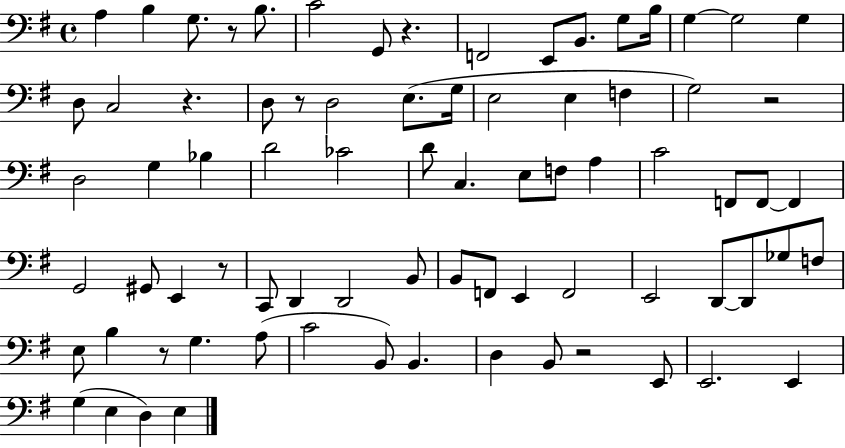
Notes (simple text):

A3/q B3/q G3/e. R/e B3/e. C4/h G2/e R/q. F2/h E2/e B2/e. G3/e B3/s G3/q G3/h G3/q D3/e C3/h R/q. D3/e R/e D3/h E3/e. G3/s E3/h E3/q F3/q G3/h R/h D3/h G3/q Bb3/q D4/h Cb4/h D4/e C3/q. E3/e F3/e A3/q C4/h F2/e F2/e F2/q G2/h G#2/e E2/q R/e C2/e D2/q D2/h B2/e B2/e F2/e E2/q F2/h E2/h D2/e D2/e Gb3/e F3/e E3/e B3/q R/e G3/q. A3/e C4/h B2/e B2/q. D3/q B2/e R/h E2/e E2/h. E2/q G3/q E3/q D3/q E3/q